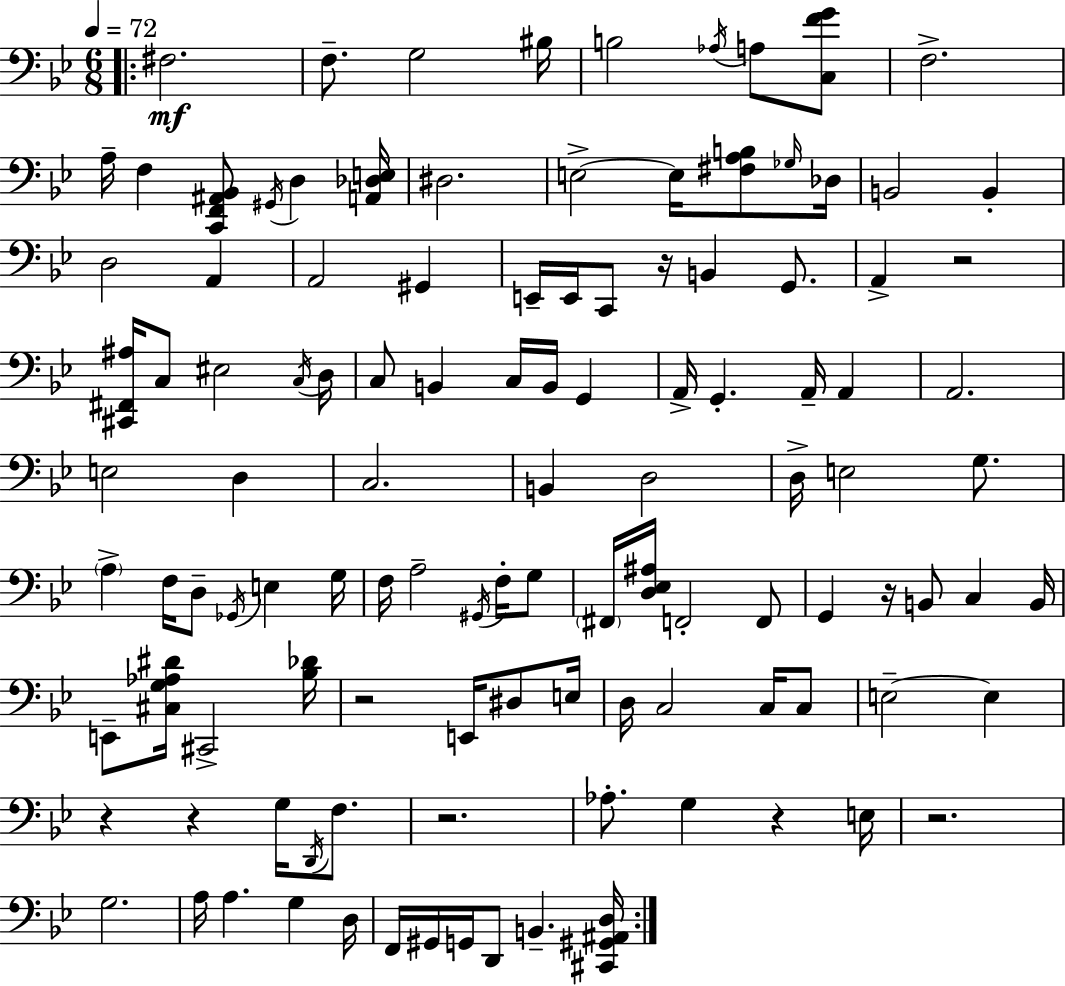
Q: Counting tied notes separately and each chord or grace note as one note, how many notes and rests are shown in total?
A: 114